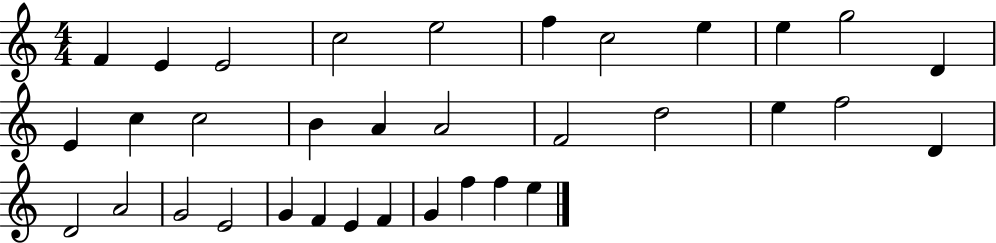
X:1
T:
M:4/4
L:1/8
K:C
F2 E2 E4 | c4 e4 | f2 c4 e2 | e2 g4 D2 |
E2 c2 c4 | B2 A2 A4 | F4 d4 | e2 f4 D2 |
D4 A4 | G4 E4 | G2 F2 E2 F2 | G2 f2 f2 e2 |]